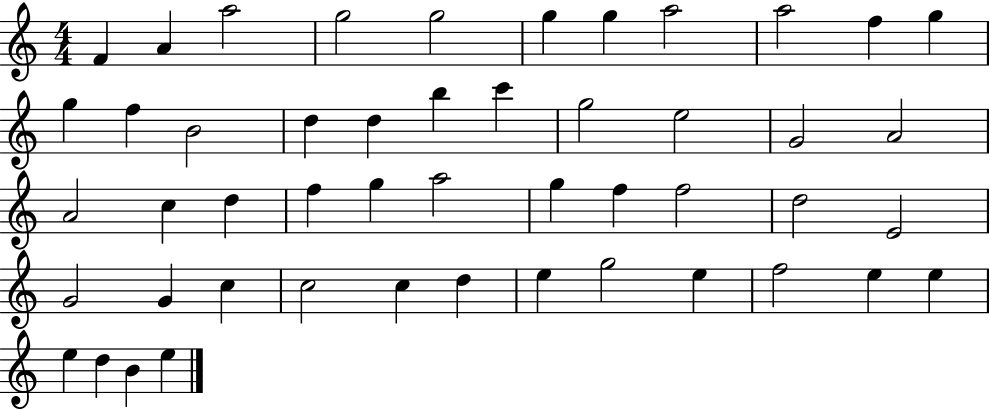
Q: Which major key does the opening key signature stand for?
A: C major